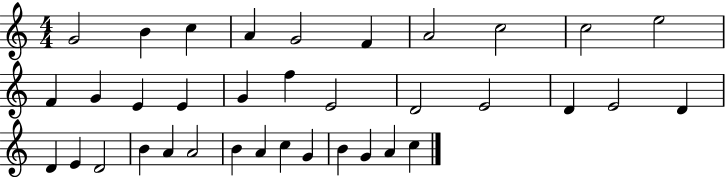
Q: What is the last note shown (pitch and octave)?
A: C5